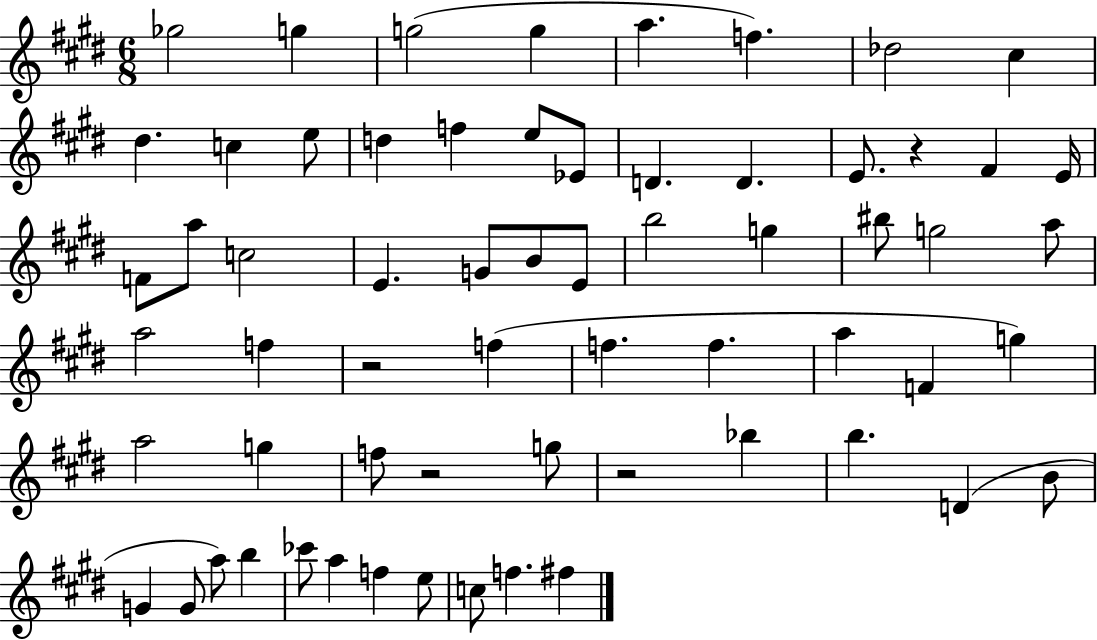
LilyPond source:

{
  \clef treble
  \numericTimeSignature
  \time 6/8
  \key e \major
  ges''2 g''4 | g''2( g''4 | a''4. f''4.) | des''2 cis''4 | \break dis''4. c''4 e''8 | d''4 f''4 e''8 ees'8 | d'4. d'4. | e'8. r4 fis'4 e'16 | \break f'8 a''8 c''2 | e'4. g'8 b'8 e'8 | b''2 g''4 | bis''8 g''2 a''8 | \break a''2 f''4 | r2 f''4( | f''4. f''4. | a''4 f'4 g''4) | \break a''2 g''4 | f''8 r2 g''8 | r2 bes''4 | b''4. d'4( b'8 | \break g'4 g'8 a''8) b''4 | ces'''8 a''4 f''4 e''8 | c''8 f''4. fis''4 | \bar "|."
}